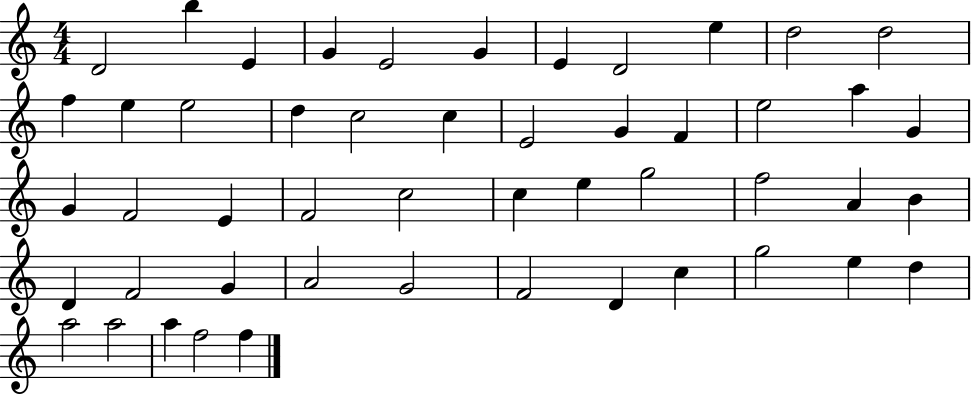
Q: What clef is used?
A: treble